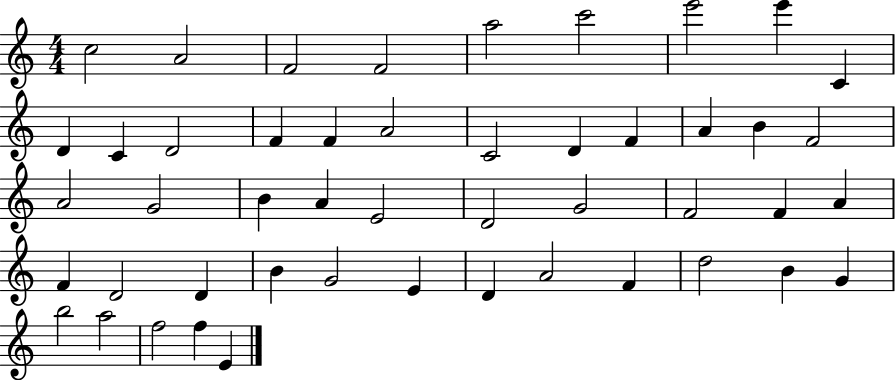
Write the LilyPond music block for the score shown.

{
  \clef treble
  \numericTimeSignature
  \time 4/4
  \key c \major
  c''2 a'2 | f'2 f'2 | a''2 c'''2 | e'''2 e'''4 c'4 | \break d'4 c'4 d'2 | f'4 f'4 a'2 | c'2 d'4 f'4 | a'4 b'4 f'2 | \break a'2 g'2 | b'4 a'4 e'2 | d'2 g'2 | f'2 f'4 a'4 | \break f'4 d'2 d'4 | b'4 g'2 e'4 | d'4 a'2 f'4 | d''2 b'4 g'4 | \break b''2 a''2 | f''2 f''4 e'4 | \bar "|."
}